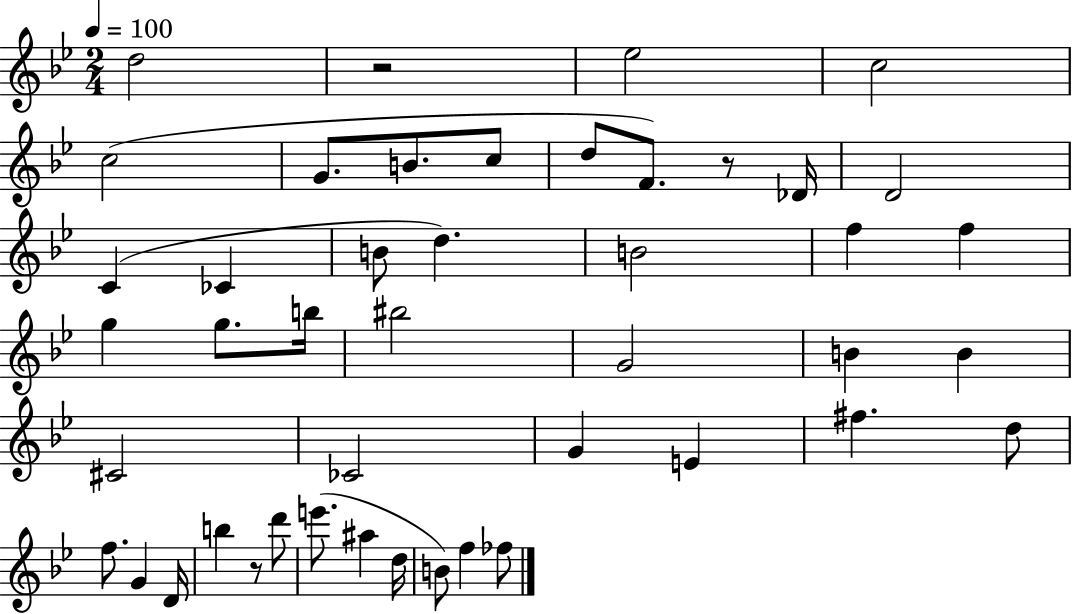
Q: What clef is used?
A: treble